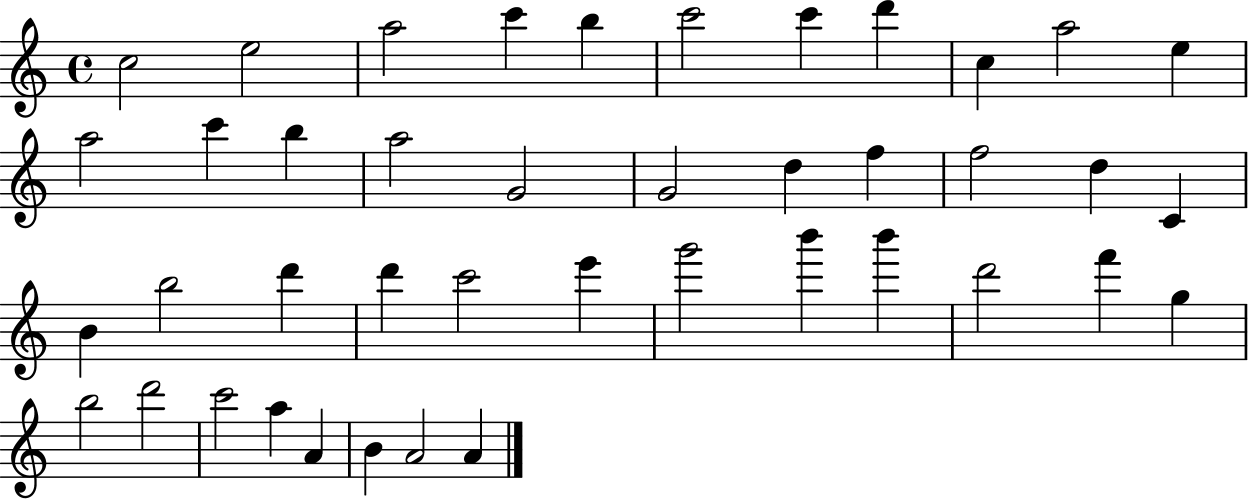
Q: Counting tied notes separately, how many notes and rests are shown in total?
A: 42